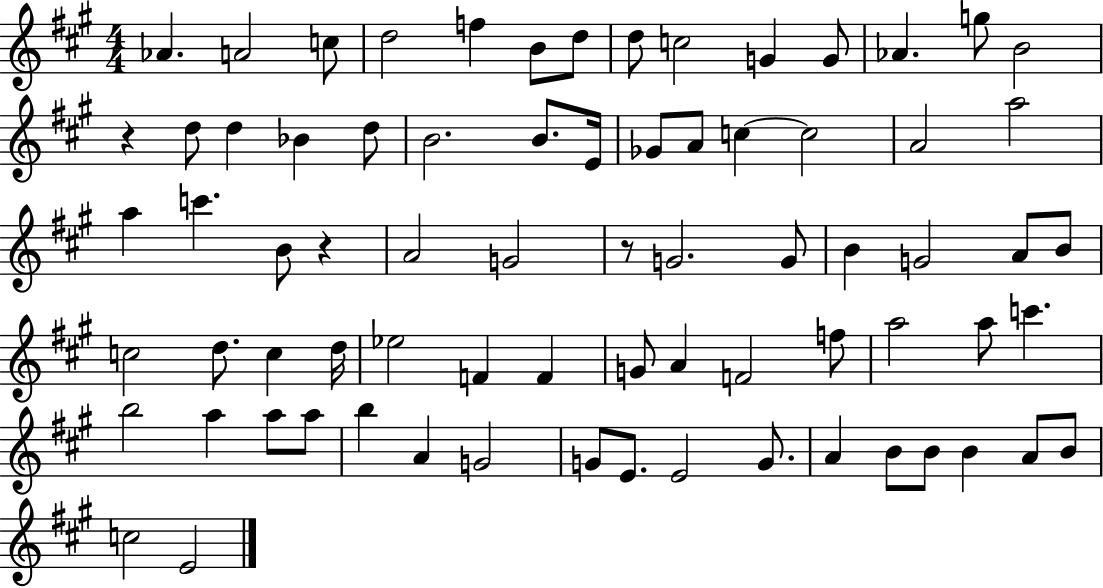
X:1
T:
M:4/4
L:1/8
K:A
_A3 =A4 =c | d4 =f2 B d | d =c4 =G2 =G | _A3 =g B4 |
z2 d d2 _B2 d | B6 B3/2 E/2 | _G A =c2- =c4 | A4 a4 |
a2 =c'3 B z2 | A4 =G4 | z =G6 =G | B2 =G4 A B |
=c4 d3/2 =c2 d/2 | _e4 =F2 =F2 | =G A2 =F4 =f | a4 a =c'3 |
b4 a2 a a | b2 A2 =G4 | =G E3/2 E4 =G3/2 | A2 B B B2 A B |
=c4 E4 |]